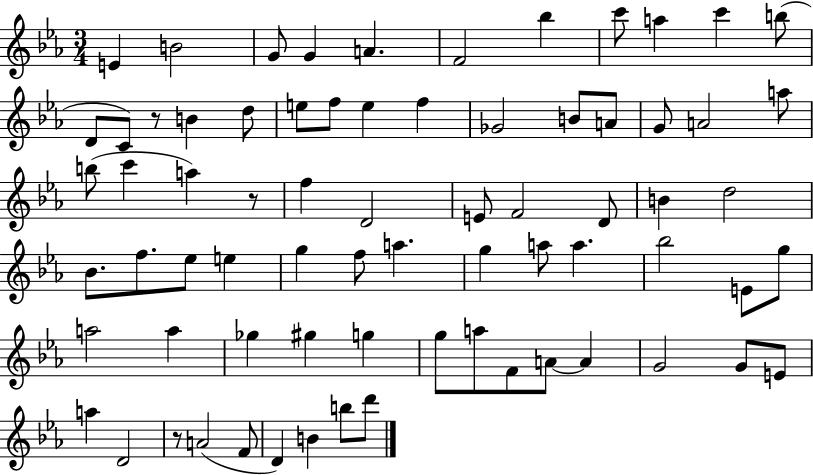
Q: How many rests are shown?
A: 3